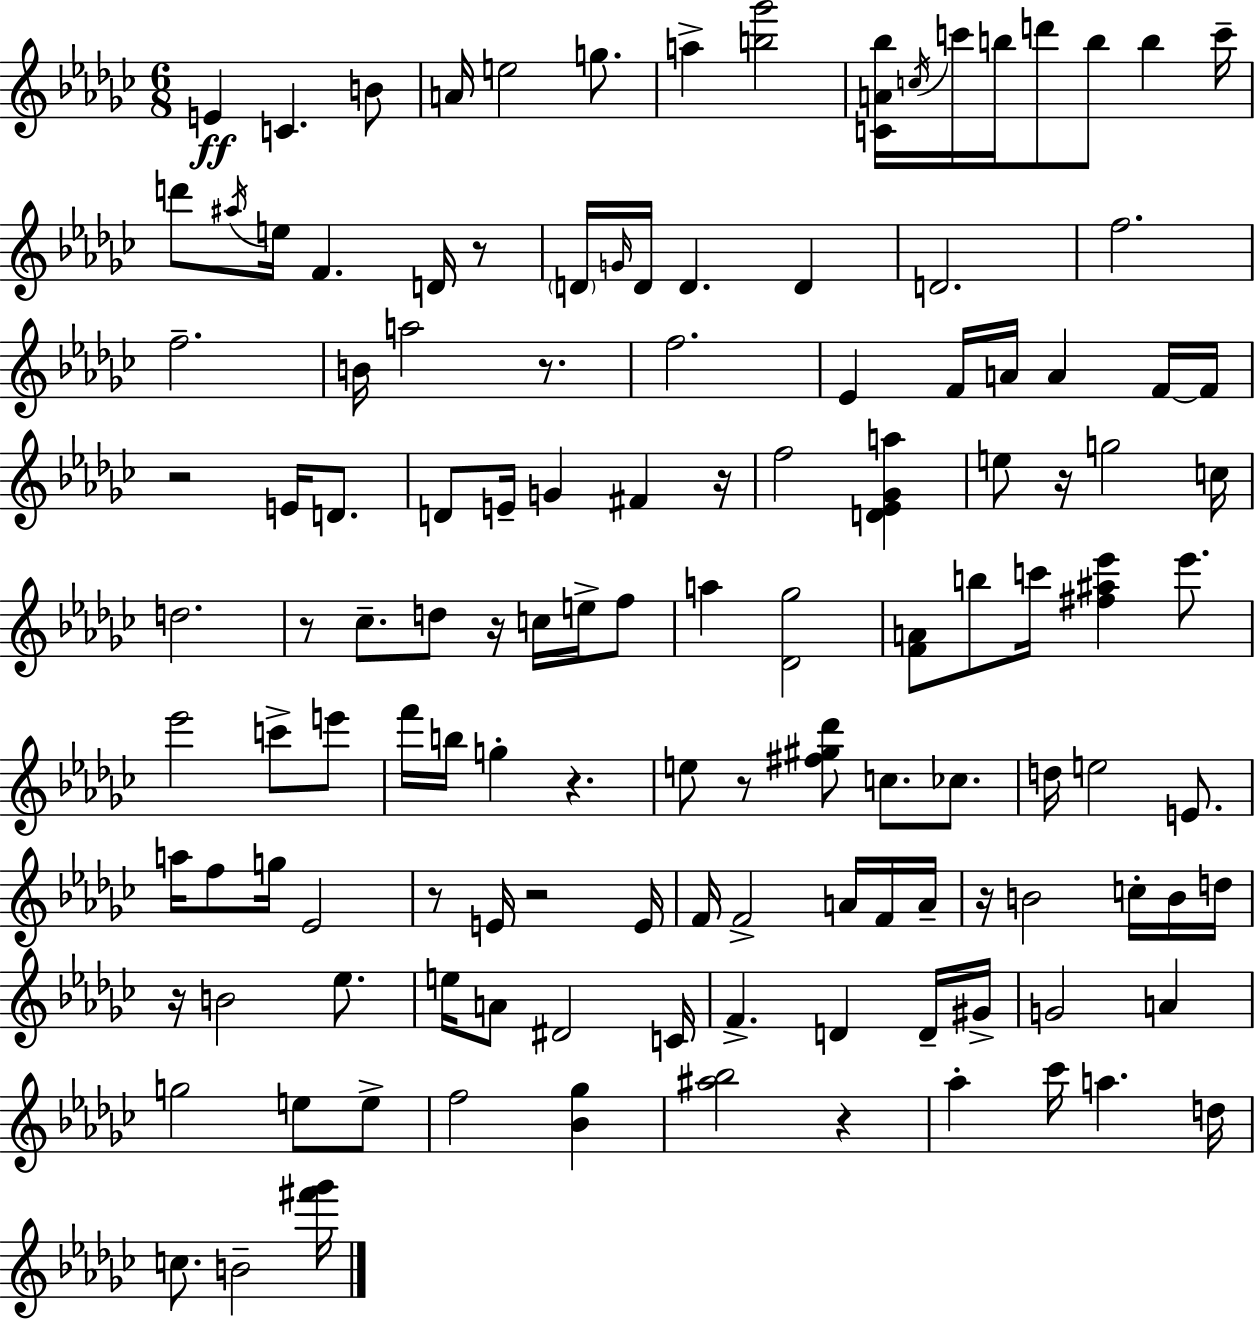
{
  \clef treble
  \numericTimeSignature
  \time 6/8
  \key ees \minor
  e'4\ff c'4. b'8 | a'16 e''2 g''8. | a''4-> <b'' ges'''>2 | <c' a' bes''>16 \acciaccatura { c''16 } c'''16 b''16 d'''8 b''8 b''4 c'''16-- | \break d'''8 \acciaccatura { ais''16 } e''16 f'4. d'16 r8 | \parenthesize d'16 \grace { g'16 } d'16 d'4. d'4 | d'2. | f''2. | \break f''2.-- | b'16 a''2 r8. | f''2. | ees'4 f'16 a'16 a'4 f'16~ f'16 | \break r2 e'16 d'8. | d'8 e'16-- g'4 fis'4 r16 | f''2 <d' ees' ges' a''>4 | e''8 r16 g''2 c''16 | \break d''2. | r8 ces''8.-- d''8 r16 c''16 e''16-> f''8 | a''4 <des' ges''>2 | <f' a'>8 b''8 c'''16 <fis'' ais'' ees'''>4 ees'''8. | \break ees'''2 c'''8-> e'''8 | f'''16 b''16 g''4-. r4. | e''8 r8 <fis'' gis'' des'''>8 c''8. ces''8. | d''16 e''2 e'8. | \break a''16 f''8 g''16 ees'2 | r8 e'16 r2 e'16 | f'16 f'2-> a'16 f'16 a'16-- | r16 b'2 c''16-. b'16 d''16 | \break r16 b'2 ees''8. | e''16 a'8 dis'2 c'16 | f'4.-> d'4 d'16-- gis'16-> | g'2 a'4 | \break g''2 e''8 e''8-> | f''2 <bes' ges''>4 | <ais'' bes''>2 r4 | aes''4-. ces'''16 a''4. d''16 | \break c''8. b'2-- <fis''' ges'''>16 | \bar "|."
}